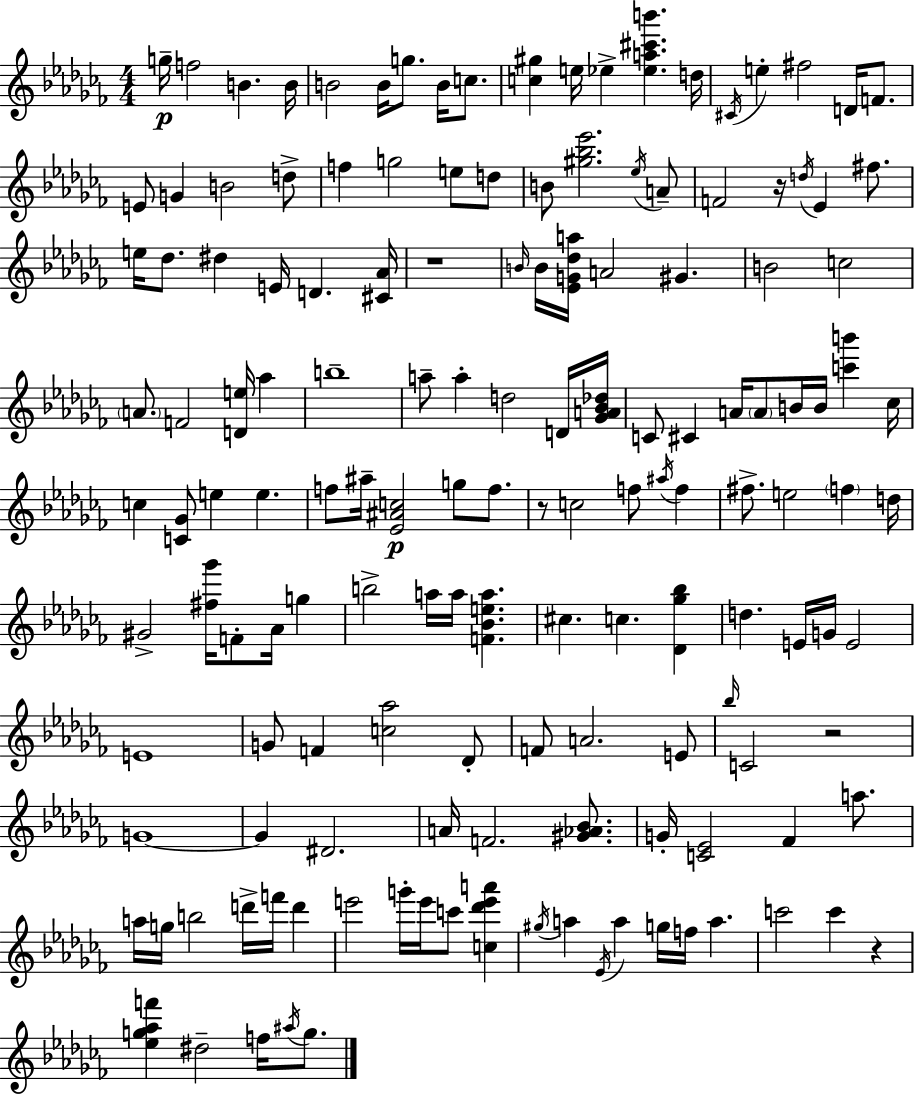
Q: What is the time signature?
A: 4/4